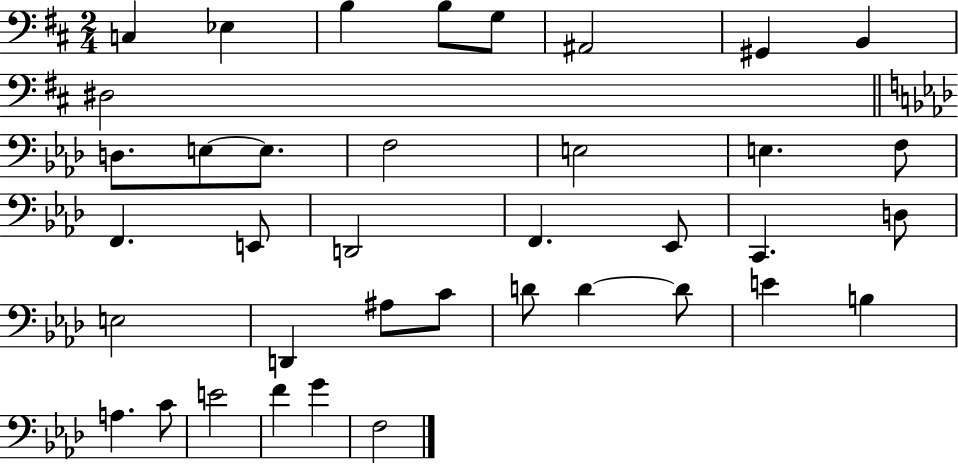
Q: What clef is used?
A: bass